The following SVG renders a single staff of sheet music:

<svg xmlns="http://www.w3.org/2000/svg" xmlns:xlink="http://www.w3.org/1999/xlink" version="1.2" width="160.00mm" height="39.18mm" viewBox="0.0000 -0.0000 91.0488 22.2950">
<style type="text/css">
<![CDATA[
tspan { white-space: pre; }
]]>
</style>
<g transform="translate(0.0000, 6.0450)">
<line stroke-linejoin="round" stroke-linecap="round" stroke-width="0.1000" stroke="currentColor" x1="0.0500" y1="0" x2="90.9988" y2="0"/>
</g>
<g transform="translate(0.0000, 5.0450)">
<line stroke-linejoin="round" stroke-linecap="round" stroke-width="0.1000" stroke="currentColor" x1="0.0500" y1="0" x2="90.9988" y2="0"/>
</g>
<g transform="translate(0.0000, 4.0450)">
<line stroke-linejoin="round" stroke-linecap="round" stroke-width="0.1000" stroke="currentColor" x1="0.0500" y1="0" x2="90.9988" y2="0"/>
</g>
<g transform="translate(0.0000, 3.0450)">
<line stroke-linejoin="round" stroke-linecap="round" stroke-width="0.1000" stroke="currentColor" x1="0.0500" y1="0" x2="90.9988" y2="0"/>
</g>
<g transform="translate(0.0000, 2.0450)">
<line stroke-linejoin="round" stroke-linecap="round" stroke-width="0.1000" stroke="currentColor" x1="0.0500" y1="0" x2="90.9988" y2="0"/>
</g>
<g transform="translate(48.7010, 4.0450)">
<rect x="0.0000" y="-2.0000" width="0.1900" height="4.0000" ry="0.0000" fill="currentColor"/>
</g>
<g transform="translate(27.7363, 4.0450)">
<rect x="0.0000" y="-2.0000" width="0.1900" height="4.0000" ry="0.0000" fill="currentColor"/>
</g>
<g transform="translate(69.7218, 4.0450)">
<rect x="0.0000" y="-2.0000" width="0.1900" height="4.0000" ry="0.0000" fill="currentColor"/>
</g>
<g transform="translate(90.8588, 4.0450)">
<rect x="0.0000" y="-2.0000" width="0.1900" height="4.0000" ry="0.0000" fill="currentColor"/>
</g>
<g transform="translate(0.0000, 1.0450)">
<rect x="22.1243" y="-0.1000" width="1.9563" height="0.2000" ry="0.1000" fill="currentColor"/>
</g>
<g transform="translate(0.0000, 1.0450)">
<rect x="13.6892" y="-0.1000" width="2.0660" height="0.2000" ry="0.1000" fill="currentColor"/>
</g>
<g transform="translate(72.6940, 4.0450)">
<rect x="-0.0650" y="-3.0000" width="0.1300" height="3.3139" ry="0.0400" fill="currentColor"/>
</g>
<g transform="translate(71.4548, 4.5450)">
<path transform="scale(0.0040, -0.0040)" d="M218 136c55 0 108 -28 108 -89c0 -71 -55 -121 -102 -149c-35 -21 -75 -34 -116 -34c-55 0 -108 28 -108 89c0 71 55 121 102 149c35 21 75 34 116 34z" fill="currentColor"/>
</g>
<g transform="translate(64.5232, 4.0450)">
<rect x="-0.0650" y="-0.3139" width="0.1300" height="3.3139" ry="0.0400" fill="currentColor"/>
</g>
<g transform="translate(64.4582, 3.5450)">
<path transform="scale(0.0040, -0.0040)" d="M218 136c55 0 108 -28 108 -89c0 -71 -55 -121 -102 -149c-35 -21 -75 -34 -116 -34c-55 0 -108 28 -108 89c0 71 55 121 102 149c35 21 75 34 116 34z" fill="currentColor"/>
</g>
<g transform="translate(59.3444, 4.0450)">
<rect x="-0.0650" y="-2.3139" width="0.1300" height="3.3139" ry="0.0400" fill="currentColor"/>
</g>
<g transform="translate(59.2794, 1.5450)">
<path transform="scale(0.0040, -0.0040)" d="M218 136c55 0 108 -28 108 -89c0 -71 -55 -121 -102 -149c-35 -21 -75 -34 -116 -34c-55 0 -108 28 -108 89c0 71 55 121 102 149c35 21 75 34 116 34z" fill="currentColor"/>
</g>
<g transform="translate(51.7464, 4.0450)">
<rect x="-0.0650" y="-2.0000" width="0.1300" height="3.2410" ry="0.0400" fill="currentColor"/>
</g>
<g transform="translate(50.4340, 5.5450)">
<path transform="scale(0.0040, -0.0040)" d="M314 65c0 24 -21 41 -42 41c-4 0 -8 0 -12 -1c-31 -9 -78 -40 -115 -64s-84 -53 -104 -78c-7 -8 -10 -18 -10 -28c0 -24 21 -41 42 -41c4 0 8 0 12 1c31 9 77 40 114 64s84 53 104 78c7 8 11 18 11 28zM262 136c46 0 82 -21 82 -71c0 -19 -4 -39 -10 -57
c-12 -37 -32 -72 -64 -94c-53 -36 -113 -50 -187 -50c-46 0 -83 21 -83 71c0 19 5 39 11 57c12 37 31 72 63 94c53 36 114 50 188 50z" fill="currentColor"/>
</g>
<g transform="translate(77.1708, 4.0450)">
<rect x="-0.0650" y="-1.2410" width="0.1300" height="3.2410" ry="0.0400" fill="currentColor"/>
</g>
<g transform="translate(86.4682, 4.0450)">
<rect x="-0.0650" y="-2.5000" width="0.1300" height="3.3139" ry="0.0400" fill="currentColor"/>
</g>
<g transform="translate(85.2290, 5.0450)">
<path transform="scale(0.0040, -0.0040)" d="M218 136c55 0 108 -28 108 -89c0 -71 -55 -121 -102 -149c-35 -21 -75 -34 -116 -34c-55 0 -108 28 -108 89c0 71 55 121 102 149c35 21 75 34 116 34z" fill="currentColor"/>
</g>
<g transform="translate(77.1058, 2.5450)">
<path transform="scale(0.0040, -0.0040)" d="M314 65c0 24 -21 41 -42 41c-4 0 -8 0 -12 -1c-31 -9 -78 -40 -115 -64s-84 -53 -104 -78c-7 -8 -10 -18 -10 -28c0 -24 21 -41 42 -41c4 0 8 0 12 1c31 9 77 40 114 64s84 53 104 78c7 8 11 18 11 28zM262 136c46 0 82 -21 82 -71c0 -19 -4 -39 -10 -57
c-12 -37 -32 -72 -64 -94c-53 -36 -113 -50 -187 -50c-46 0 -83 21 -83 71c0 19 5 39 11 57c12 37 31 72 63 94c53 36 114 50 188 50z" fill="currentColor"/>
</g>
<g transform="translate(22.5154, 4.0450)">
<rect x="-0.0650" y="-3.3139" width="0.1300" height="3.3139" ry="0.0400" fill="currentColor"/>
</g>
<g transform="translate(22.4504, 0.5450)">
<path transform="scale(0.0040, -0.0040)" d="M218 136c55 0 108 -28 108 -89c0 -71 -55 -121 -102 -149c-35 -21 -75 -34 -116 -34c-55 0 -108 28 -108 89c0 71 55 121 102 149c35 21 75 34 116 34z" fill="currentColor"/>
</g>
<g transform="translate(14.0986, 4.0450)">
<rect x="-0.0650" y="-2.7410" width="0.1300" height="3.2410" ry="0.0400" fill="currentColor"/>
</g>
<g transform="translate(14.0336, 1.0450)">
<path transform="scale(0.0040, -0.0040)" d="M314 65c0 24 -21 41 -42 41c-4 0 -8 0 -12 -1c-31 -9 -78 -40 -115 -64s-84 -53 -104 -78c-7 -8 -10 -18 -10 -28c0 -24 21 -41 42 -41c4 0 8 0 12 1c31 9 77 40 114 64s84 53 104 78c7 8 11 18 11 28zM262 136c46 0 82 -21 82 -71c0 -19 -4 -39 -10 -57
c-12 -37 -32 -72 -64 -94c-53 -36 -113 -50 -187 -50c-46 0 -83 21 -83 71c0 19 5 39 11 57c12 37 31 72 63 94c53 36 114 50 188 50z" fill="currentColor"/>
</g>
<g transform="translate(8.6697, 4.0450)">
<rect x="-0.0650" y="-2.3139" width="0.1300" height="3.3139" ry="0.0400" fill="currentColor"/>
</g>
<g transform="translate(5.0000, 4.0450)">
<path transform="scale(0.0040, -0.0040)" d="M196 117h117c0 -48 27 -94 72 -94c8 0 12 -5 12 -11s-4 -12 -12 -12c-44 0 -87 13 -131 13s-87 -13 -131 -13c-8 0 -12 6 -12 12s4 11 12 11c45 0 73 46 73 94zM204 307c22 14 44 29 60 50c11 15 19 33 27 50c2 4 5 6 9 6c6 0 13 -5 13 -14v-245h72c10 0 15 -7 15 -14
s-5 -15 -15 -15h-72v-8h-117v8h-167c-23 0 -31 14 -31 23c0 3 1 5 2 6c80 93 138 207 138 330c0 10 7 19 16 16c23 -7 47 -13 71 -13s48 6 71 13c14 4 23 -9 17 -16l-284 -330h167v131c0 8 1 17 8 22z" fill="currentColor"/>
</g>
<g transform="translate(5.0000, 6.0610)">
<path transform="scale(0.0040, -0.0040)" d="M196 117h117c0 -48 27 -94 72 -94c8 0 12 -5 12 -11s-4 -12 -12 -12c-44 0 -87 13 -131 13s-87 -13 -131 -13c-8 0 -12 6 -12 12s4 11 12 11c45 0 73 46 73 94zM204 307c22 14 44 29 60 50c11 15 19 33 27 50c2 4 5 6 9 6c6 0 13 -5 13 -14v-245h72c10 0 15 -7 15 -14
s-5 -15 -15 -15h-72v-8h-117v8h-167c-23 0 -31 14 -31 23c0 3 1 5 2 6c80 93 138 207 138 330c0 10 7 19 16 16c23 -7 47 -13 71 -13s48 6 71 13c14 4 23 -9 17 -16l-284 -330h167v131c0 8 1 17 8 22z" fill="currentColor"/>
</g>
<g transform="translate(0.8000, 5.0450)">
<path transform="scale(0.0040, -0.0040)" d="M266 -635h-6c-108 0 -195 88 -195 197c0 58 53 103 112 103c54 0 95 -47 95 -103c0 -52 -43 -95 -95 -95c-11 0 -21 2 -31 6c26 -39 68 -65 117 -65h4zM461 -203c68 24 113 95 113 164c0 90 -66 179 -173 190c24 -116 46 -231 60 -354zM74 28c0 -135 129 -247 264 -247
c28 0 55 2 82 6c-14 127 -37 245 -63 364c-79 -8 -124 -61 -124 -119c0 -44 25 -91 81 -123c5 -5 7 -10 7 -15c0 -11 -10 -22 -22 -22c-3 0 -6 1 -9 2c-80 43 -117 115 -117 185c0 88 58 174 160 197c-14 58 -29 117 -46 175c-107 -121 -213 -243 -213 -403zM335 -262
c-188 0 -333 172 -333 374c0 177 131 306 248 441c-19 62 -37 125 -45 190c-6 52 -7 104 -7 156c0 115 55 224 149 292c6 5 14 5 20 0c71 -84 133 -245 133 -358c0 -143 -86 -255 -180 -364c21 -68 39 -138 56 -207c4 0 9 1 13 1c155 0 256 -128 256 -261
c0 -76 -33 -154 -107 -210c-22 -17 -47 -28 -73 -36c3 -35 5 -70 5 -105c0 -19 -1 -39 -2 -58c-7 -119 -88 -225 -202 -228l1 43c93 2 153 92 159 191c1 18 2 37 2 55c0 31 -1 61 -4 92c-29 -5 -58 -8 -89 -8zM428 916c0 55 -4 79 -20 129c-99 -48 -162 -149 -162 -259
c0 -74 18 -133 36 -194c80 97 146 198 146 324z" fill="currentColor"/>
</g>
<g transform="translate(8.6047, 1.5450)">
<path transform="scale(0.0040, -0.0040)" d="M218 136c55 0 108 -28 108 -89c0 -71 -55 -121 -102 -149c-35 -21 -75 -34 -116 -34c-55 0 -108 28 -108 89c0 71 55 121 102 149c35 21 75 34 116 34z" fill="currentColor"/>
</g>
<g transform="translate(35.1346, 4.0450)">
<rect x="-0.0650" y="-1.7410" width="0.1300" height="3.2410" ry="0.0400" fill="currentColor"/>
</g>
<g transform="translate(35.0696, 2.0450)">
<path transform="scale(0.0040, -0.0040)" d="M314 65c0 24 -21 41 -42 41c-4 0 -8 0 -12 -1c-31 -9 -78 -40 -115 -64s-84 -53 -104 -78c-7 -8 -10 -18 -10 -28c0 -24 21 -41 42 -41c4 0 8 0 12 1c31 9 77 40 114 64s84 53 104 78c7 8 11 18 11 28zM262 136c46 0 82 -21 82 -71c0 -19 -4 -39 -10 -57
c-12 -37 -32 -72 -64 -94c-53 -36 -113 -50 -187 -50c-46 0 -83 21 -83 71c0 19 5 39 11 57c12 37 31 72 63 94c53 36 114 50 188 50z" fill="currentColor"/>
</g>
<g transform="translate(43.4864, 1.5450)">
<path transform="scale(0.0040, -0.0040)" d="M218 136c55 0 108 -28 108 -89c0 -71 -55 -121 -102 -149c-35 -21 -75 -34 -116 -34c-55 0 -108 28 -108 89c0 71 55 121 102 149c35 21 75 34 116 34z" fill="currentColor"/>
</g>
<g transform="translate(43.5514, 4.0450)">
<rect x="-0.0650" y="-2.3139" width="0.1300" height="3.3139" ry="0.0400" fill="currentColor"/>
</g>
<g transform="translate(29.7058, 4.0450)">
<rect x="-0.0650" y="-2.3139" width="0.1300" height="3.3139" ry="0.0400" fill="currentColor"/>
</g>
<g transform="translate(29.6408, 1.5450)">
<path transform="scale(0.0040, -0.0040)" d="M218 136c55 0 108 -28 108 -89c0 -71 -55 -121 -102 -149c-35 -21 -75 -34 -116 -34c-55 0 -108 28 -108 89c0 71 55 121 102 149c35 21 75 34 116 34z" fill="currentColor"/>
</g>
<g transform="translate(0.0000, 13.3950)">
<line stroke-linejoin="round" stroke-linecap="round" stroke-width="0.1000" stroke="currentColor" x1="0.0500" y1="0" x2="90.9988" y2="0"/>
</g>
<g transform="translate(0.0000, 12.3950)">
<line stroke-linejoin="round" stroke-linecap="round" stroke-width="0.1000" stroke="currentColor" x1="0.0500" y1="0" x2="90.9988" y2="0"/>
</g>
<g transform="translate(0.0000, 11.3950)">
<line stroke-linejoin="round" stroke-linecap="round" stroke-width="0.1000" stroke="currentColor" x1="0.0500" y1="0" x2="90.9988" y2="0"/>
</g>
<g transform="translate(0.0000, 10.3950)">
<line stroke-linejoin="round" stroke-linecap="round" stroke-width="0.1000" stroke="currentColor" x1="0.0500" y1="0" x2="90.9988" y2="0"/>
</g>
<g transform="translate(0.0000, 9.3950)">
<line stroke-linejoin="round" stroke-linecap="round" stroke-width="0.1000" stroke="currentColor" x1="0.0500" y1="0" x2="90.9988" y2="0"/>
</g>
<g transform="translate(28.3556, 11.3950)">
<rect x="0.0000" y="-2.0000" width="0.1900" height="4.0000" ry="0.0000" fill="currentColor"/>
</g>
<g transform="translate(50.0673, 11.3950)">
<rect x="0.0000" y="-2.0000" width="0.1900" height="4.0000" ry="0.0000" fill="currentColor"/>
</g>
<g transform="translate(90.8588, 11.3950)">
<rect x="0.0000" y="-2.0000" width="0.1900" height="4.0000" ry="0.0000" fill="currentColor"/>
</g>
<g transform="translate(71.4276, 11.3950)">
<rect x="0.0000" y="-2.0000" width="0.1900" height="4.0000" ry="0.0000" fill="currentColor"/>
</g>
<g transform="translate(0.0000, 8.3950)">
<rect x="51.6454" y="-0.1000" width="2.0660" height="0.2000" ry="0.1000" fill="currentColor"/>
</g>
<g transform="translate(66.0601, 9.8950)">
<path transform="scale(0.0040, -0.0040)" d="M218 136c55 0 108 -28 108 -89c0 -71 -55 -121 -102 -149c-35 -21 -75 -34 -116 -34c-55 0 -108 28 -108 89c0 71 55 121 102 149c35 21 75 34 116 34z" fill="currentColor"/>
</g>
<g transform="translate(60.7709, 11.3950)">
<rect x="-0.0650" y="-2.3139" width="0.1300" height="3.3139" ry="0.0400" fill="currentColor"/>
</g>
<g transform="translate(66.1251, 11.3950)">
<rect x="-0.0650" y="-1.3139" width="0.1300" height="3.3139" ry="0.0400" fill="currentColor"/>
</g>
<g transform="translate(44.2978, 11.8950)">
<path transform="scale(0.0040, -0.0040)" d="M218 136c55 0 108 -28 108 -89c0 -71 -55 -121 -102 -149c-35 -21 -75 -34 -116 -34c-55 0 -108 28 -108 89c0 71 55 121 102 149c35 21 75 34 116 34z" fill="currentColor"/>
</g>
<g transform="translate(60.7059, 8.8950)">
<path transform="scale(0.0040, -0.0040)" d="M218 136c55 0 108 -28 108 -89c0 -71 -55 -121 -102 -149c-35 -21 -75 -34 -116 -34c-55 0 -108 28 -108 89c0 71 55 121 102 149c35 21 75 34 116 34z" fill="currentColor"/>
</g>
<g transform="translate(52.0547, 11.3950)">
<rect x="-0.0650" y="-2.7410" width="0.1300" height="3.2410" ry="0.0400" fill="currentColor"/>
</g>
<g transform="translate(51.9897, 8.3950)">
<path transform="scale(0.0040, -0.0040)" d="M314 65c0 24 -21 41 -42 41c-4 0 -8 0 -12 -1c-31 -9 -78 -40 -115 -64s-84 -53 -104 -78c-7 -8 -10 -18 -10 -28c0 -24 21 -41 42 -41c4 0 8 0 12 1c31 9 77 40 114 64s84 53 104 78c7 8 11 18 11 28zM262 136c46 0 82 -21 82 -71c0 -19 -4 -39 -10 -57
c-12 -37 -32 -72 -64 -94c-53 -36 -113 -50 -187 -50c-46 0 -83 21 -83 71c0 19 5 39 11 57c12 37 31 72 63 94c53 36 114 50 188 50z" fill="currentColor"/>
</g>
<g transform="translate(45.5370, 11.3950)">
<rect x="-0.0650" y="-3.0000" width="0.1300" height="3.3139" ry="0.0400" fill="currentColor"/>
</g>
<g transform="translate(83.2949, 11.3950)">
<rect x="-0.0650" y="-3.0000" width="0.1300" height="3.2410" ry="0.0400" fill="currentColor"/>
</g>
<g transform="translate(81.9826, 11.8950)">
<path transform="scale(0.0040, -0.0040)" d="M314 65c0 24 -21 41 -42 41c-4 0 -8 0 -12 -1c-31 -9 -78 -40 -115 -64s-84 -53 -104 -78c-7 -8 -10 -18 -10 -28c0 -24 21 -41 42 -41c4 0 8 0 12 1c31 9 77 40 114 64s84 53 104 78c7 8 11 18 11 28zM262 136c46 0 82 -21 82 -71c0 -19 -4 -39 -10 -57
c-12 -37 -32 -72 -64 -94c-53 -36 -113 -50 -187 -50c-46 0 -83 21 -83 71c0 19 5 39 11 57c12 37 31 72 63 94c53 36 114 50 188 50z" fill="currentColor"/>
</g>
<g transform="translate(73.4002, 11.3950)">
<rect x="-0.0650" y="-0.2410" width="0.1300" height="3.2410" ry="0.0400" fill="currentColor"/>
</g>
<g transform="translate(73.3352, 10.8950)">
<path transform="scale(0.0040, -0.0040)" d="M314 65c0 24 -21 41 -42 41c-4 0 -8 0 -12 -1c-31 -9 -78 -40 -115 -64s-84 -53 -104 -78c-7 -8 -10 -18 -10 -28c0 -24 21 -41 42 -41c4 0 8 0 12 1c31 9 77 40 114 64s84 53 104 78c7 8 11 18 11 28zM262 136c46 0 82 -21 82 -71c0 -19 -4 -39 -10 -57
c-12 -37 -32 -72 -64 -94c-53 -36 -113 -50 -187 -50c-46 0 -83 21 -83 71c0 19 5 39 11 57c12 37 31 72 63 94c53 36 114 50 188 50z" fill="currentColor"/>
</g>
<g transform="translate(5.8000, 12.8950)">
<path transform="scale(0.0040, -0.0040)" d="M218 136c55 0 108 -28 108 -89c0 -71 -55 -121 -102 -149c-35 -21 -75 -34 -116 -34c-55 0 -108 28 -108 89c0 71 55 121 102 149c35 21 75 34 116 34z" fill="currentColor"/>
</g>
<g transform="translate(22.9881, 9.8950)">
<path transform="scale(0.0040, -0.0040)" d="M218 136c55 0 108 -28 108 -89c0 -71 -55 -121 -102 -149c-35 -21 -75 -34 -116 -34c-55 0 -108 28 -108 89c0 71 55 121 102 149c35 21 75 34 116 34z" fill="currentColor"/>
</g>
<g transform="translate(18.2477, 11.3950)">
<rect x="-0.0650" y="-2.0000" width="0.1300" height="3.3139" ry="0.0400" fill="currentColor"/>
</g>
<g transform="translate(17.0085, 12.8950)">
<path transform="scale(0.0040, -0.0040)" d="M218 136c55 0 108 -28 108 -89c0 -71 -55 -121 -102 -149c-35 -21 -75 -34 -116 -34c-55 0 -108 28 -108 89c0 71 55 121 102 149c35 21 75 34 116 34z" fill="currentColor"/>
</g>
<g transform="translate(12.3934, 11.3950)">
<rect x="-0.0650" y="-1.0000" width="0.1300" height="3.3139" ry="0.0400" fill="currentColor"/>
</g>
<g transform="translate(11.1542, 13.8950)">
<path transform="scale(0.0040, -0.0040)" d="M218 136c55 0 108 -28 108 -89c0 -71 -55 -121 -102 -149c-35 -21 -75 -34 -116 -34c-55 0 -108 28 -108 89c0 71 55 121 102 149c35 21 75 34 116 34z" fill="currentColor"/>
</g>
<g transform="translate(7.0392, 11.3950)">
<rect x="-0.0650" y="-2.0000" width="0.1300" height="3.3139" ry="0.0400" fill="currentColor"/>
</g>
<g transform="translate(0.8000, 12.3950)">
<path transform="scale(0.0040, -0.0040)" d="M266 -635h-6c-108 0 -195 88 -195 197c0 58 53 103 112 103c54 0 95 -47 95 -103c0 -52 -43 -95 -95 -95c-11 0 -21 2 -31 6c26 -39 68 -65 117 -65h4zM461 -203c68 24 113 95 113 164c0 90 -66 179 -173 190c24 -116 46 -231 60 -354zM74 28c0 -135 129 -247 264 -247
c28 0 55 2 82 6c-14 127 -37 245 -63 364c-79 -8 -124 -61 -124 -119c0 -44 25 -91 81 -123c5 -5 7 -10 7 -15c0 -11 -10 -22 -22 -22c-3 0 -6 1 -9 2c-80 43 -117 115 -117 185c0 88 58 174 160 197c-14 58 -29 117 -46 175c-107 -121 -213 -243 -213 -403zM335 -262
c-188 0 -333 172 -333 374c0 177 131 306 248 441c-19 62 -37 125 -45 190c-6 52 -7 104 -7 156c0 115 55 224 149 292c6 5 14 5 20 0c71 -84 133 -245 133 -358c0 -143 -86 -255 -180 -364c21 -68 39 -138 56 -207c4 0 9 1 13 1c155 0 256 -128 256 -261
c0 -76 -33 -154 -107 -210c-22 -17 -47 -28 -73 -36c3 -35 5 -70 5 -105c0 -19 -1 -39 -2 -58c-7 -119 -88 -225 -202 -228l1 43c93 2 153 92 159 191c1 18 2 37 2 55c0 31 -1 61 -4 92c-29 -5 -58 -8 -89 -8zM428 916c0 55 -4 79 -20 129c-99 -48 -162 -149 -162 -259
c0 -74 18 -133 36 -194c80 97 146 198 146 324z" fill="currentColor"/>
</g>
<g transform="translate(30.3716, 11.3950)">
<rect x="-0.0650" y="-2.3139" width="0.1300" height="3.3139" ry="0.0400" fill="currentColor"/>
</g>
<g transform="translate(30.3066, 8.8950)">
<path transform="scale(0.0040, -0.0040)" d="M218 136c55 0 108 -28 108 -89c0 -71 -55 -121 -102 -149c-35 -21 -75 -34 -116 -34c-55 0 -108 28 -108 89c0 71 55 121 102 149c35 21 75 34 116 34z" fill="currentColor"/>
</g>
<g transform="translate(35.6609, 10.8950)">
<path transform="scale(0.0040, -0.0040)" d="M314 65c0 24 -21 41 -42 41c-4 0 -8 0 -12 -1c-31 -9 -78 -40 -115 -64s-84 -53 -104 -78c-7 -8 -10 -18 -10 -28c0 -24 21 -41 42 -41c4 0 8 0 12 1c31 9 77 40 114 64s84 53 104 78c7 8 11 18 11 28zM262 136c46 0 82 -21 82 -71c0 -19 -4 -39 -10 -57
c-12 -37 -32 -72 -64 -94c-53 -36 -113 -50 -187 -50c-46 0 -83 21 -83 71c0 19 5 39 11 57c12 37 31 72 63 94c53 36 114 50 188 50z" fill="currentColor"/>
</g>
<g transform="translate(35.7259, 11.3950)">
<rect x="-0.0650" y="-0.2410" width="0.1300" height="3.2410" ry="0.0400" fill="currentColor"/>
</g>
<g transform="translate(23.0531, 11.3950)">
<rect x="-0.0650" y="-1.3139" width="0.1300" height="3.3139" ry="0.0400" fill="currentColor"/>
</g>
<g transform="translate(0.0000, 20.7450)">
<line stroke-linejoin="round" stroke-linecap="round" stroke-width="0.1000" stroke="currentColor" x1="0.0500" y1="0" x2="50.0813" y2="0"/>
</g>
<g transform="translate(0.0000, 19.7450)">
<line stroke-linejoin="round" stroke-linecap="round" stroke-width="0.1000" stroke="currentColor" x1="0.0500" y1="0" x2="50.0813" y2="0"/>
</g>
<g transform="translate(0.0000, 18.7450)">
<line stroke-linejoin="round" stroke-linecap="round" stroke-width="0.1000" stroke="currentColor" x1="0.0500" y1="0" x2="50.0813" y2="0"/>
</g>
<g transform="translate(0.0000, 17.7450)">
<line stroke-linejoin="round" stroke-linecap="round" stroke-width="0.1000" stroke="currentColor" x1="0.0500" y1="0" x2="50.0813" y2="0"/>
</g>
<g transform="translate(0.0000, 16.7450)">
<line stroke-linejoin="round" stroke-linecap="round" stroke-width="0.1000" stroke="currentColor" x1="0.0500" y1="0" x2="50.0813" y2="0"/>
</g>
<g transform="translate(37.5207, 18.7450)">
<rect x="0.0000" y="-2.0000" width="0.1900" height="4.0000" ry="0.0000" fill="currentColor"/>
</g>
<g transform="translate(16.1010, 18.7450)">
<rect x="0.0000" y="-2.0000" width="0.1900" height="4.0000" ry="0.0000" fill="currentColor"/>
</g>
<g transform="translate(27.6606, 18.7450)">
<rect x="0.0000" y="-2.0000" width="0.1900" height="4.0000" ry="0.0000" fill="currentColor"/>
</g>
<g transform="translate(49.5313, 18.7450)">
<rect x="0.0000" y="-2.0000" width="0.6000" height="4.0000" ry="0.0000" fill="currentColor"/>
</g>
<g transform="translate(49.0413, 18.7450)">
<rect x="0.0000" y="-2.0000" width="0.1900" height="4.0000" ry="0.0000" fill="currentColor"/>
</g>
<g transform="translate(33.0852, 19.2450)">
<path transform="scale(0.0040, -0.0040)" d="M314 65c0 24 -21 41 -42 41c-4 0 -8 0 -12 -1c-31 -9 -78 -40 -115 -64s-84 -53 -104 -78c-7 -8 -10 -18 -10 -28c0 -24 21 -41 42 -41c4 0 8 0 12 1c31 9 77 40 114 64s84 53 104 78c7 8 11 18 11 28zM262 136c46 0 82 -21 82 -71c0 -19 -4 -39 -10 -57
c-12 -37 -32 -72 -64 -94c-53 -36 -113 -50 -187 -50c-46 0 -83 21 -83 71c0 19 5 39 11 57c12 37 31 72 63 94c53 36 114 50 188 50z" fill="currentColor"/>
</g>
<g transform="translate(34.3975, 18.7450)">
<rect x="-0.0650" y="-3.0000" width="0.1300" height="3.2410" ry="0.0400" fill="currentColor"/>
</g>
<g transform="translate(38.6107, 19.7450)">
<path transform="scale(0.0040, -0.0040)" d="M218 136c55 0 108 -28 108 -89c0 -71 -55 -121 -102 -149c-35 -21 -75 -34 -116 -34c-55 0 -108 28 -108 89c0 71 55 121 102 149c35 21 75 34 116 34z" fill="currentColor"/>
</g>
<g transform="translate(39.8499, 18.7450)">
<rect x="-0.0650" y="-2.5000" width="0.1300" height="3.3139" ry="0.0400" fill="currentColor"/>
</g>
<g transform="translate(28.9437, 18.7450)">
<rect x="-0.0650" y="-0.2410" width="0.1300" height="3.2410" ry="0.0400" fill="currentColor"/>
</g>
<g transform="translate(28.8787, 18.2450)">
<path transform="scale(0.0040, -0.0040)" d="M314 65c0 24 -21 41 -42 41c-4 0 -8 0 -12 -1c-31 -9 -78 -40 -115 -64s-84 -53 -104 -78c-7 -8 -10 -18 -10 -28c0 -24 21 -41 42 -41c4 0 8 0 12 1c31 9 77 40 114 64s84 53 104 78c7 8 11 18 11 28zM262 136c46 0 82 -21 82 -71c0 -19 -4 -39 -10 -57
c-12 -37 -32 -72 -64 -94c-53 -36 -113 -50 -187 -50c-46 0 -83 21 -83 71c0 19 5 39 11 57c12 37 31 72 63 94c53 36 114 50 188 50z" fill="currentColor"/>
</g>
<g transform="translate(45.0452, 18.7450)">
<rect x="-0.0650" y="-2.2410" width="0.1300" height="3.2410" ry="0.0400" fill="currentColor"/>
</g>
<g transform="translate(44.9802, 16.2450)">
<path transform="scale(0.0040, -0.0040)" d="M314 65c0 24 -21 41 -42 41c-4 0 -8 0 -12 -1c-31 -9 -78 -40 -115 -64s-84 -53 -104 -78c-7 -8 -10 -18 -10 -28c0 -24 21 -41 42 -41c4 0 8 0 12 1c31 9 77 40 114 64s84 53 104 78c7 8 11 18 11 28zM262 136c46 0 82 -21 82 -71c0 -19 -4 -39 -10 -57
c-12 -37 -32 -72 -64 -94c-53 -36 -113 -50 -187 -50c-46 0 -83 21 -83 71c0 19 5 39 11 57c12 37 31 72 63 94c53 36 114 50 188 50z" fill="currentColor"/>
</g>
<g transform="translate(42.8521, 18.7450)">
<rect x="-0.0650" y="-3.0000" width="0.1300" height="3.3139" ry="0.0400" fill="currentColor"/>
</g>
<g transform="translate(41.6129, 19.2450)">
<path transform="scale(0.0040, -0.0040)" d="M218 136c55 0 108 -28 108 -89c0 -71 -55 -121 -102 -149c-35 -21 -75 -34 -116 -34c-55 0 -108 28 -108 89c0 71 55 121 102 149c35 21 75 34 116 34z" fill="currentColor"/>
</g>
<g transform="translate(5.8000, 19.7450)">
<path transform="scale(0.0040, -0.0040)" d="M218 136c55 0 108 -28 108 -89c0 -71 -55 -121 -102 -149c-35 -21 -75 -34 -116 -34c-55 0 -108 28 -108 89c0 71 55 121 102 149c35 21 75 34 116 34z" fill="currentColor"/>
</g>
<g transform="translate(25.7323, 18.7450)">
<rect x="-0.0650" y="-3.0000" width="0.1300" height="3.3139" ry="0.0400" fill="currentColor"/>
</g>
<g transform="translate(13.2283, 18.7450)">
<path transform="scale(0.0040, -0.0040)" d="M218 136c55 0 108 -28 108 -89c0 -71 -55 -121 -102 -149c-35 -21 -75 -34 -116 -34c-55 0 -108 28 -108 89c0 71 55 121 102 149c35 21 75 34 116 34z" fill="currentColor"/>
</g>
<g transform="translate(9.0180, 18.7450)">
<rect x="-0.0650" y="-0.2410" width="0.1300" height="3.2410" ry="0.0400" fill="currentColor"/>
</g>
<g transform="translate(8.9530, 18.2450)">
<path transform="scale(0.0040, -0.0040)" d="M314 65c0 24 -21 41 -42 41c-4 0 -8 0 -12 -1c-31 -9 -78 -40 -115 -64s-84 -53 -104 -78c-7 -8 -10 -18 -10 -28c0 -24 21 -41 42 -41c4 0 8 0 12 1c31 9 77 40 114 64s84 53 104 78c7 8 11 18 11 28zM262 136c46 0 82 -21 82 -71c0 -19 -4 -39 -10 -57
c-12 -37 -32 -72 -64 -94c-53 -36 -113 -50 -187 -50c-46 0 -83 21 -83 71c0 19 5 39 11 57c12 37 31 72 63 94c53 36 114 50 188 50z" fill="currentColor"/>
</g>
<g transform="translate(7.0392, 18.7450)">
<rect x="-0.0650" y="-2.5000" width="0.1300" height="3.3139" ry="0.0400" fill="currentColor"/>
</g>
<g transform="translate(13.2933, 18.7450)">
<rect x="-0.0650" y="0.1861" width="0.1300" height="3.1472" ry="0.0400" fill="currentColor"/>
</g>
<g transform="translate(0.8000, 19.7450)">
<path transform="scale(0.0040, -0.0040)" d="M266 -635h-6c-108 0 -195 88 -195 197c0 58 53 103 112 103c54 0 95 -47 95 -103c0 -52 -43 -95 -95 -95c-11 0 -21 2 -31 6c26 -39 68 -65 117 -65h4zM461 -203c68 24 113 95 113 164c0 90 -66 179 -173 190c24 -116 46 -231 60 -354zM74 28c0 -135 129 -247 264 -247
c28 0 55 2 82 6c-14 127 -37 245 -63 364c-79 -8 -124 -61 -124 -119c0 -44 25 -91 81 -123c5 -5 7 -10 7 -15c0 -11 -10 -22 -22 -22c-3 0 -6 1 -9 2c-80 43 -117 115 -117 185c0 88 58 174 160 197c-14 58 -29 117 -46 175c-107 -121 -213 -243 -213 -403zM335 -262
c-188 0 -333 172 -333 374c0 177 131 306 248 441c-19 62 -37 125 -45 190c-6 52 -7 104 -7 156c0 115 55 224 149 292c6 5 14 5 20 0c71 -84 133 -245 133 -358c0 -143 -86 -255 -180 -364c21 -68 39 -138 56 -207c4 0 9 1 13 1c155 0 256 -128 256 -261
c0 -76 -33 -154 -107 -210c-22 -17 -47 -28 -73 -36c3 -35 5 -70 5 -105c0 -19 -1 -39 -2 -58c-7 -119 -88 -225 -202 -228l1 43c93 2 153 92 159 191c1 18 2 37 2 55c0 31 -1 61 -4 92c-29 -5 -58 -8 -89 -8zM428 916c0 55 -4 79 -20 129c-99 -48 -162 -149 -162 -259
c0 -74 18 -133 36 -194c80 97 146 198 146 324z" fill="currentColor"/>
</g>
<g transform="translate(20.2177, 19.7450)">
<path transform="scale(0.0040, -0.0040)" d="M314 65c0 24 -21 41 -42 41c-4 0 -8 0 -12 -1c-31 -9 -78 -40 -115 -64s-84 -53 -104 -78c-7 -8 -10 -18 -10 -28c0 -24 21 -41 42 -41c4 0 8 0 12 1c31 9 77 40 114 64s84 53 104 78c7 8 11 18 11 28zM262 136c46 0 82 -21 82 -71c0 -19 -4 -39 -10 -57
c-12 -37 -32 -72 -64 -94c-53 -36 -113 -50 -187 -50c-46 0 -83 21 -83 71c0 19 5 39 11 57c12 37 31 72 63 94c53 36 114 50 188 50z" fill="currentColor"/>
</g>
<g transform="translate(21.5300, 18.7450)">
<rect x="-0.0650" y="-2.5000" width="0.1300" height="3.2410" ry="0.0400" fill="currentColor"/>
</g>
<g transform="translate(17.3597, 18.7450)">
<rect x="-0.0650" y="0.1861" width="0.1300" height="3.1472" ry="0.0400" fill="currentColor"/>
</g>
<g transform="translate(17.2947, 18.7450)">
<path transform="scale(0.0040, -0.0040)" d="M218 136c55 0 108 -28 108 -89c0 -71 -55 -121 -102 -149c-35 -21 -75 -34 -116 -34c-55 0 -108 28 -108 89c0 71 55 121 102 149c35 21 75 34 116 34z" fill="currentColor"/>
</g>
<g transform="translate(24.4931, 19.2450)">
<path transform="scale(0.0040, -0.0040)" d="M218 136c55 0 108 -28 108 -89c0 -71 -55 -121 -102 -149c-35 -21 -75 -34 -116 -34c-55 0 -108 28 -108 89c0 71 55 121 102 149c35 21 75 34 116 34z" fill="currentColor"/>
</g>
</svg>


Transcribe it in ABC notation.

X:1
T:
M:4/4
L:1/8
K:C
g2 a4 b2 | g2 f4 g2 | F4 g2 c2 | A2 e4 G2 |
F2 D2 F2 e2 | g2 c4 A2 | a4 g2 e2 | c4 A4 |
G2 c4 B2 | B2 G4 A2 | c4 A4 | G2 A2 g4 |]